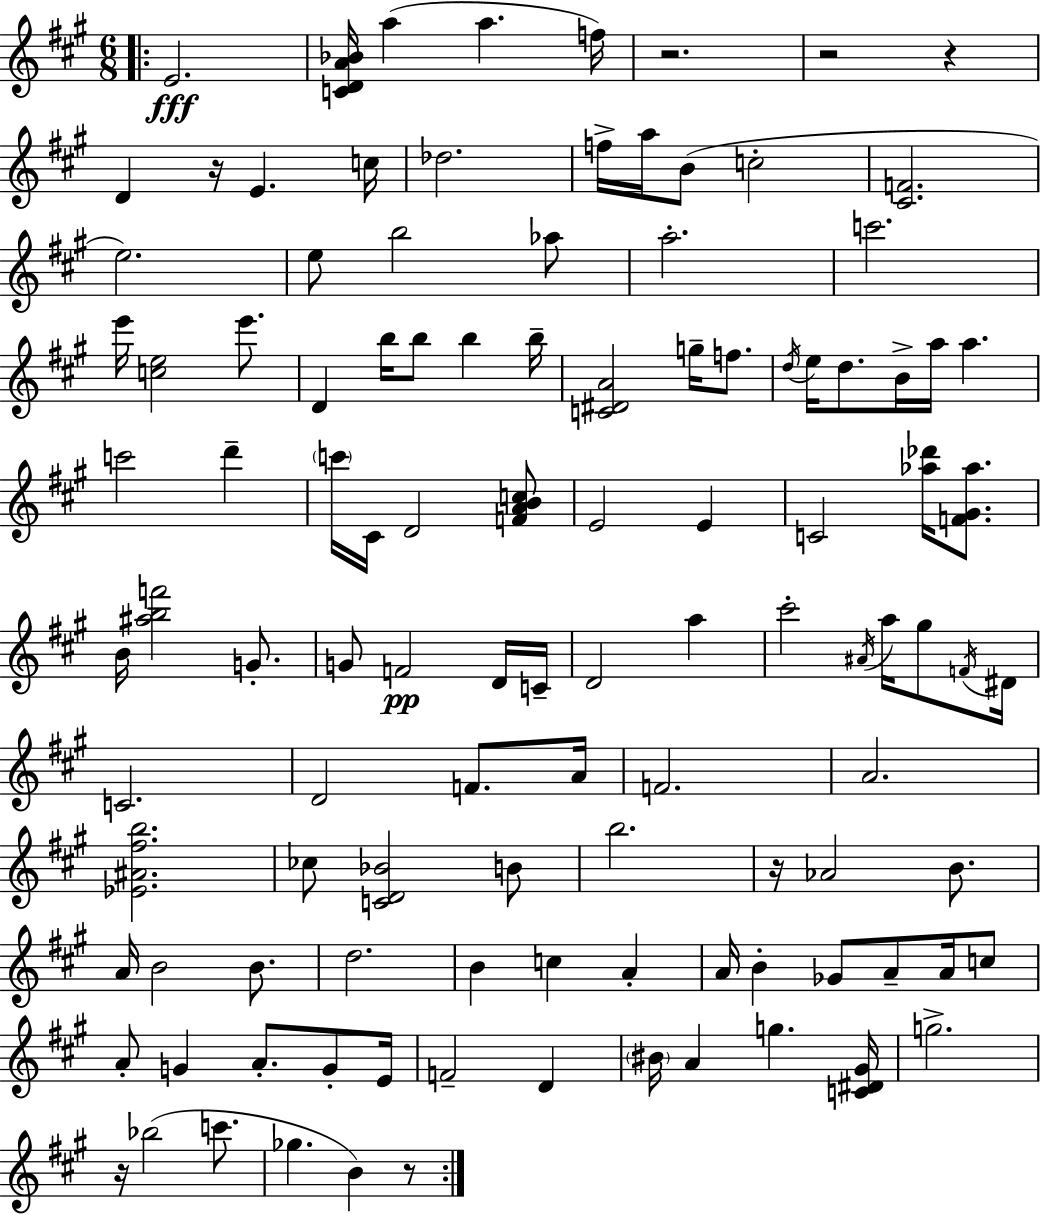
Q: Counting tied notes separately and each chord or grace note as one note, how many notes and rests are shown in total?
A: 112